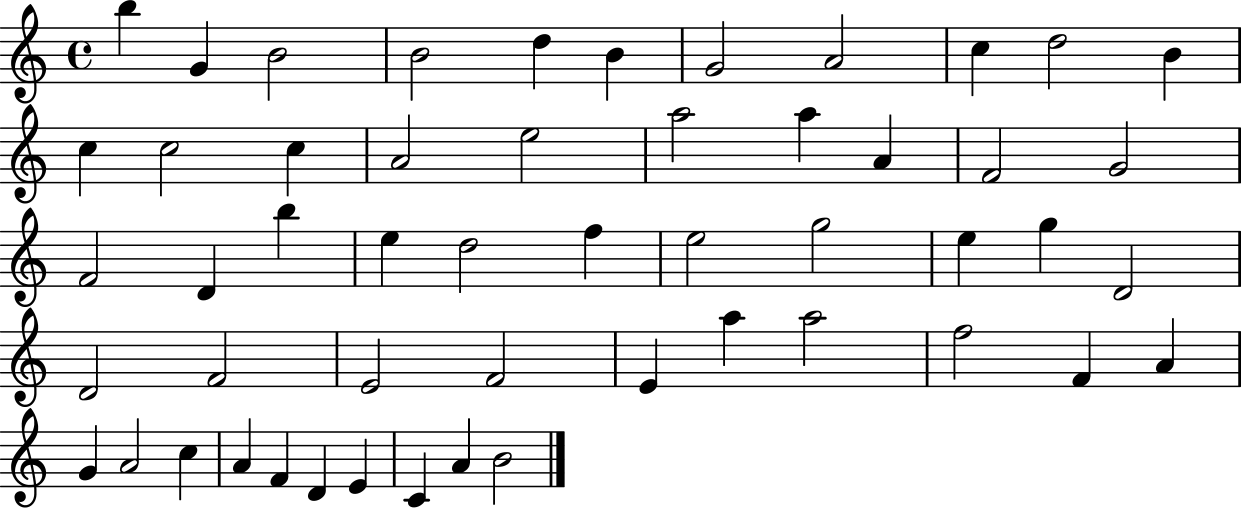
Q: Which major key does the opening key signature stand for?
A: C major